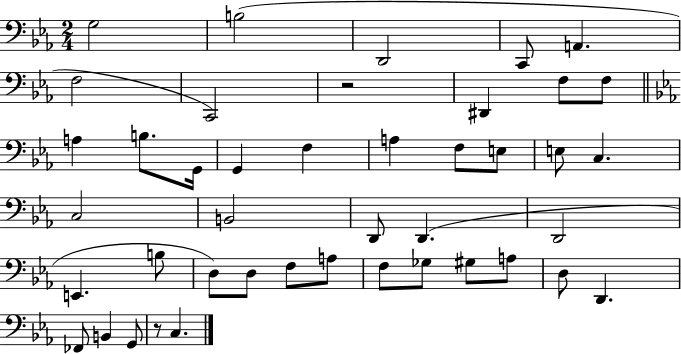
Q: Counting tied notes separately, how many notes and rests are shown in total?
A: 43